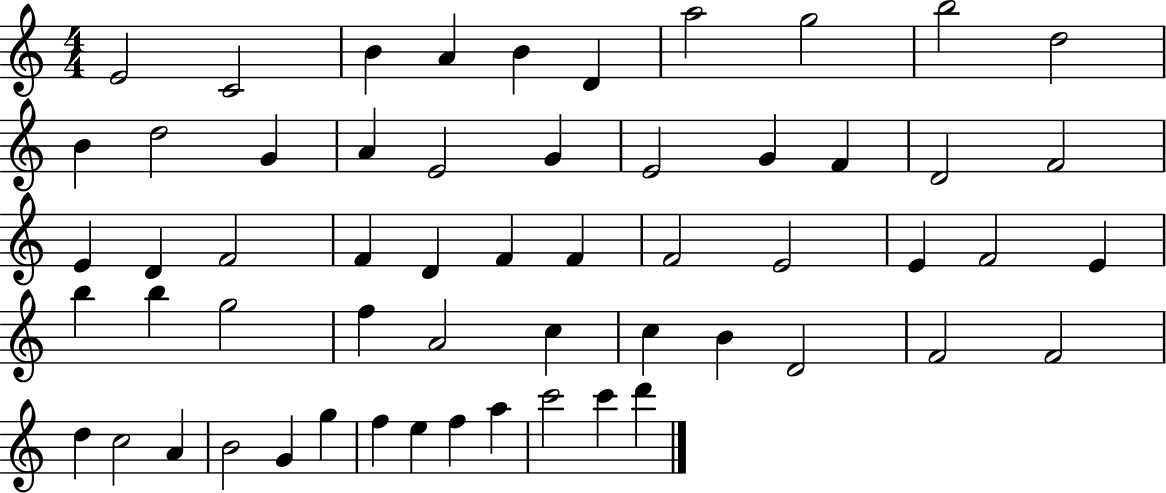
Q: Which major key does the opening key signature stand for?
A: C major